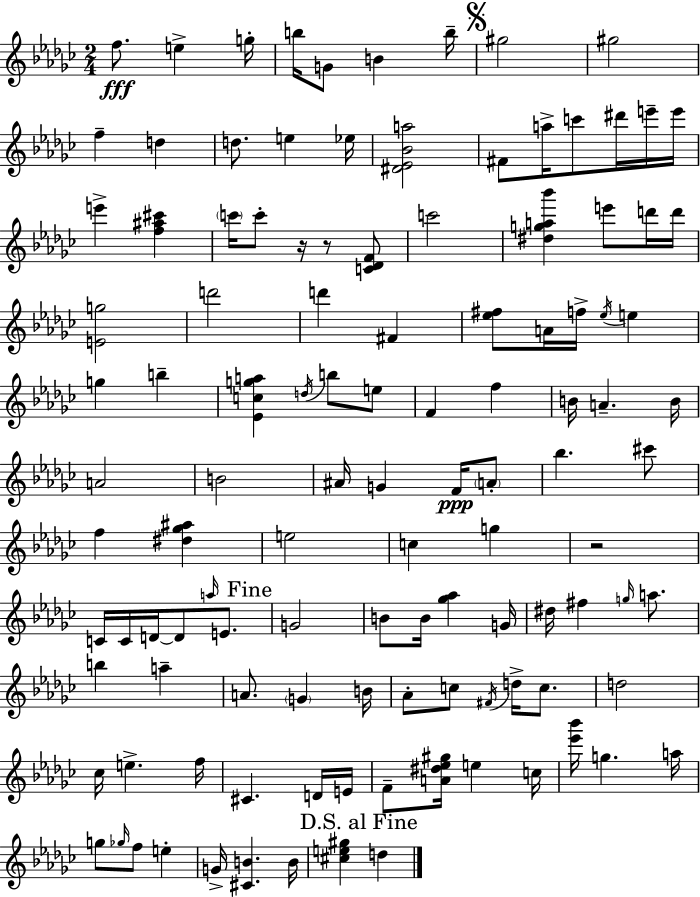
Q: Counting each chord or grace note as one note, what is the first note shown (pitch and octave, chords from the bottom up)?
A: F5